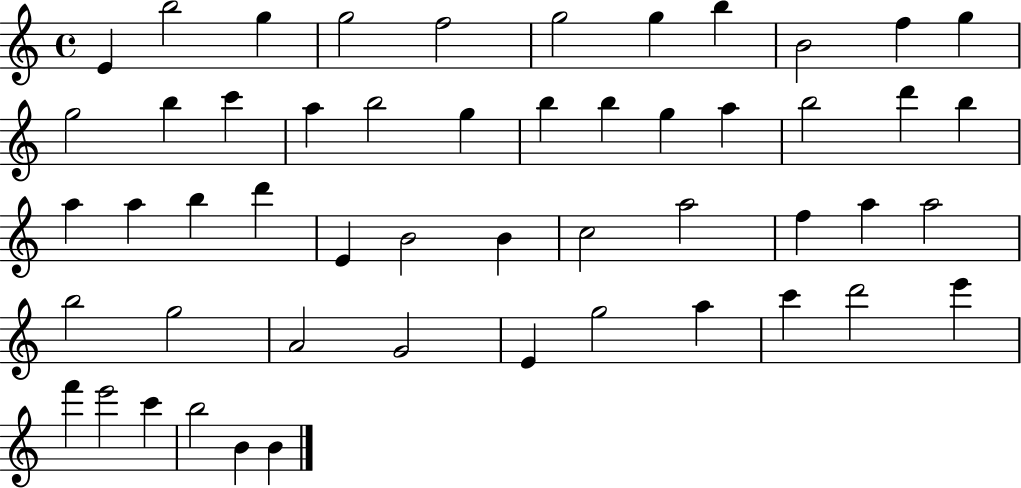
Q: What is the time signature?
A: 4/4